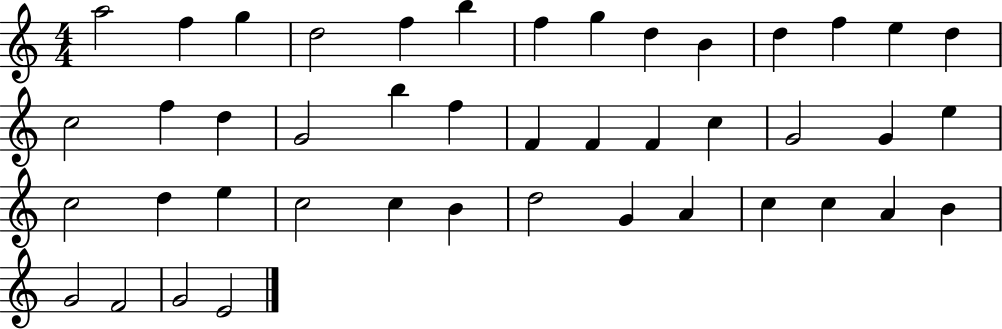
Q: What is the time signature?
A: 4/4